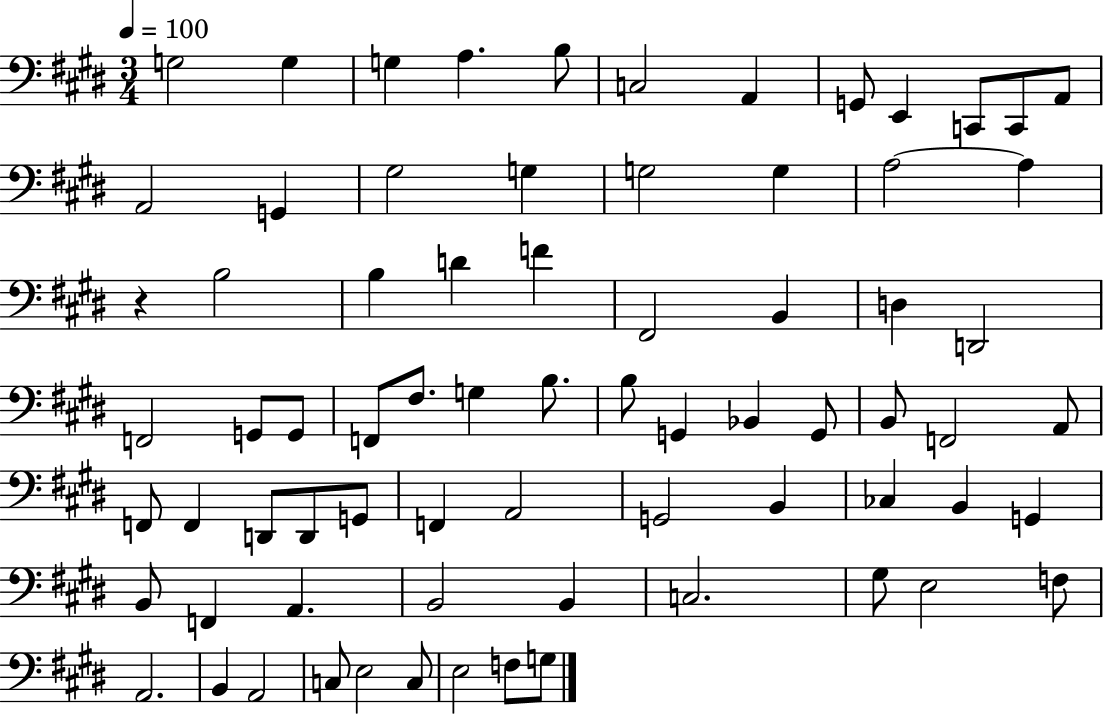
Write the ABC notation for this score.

X:1
T:
M:3/4
L:1/8
Q:1/4=100
K:E clef=bass
=G,4 =G,2 | =G,2 A,3 B, | =C,4 A,,2 | =G,, E,,2 =C,, =C,, A,, |
A,,4 =G,,2 | G,4 =G,2 | =G,4 =G,2 | A,4- A,2 |
z2 B,4 | B,2 =D2 =F2 | F,,4 B,,2 | =D,2 =D,,4 |
=F,,4 =G,, =G,, | =F,, ^F,3/2 =G,2 B,3/2 | B, =G,,2 _B,,2 =G,, | B,, =F,,4 A,, |
=F,, =F,,2 =D,, =D,, =G,, | =F,,2 A,,4 | =G,,4 B,,2 | _C,2 B,,2 =G,,2 |
B,, =F,,2 A,,3 | B,,4 B,,2 | =C,6 | G, E,4 =F, |
A,,6 | B,,2 A,,4 | =C, E,4 =C, | E,4 =F, =G, |]